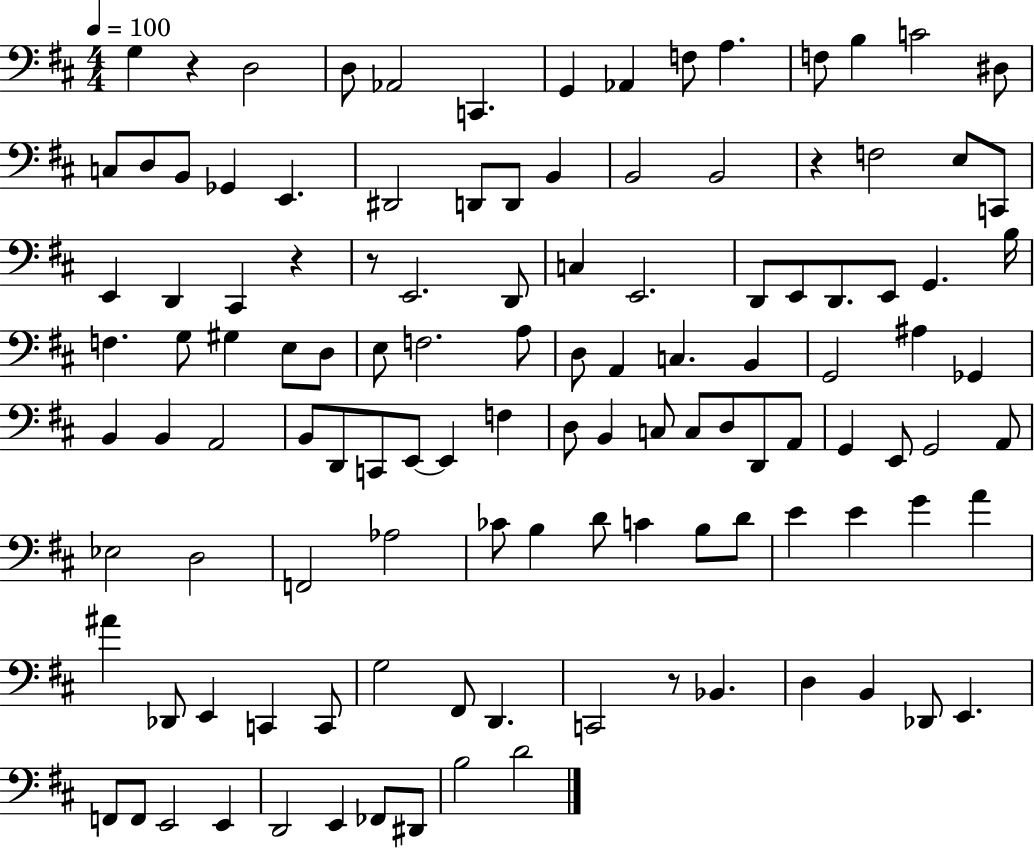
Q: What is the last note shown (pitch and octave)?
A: D4